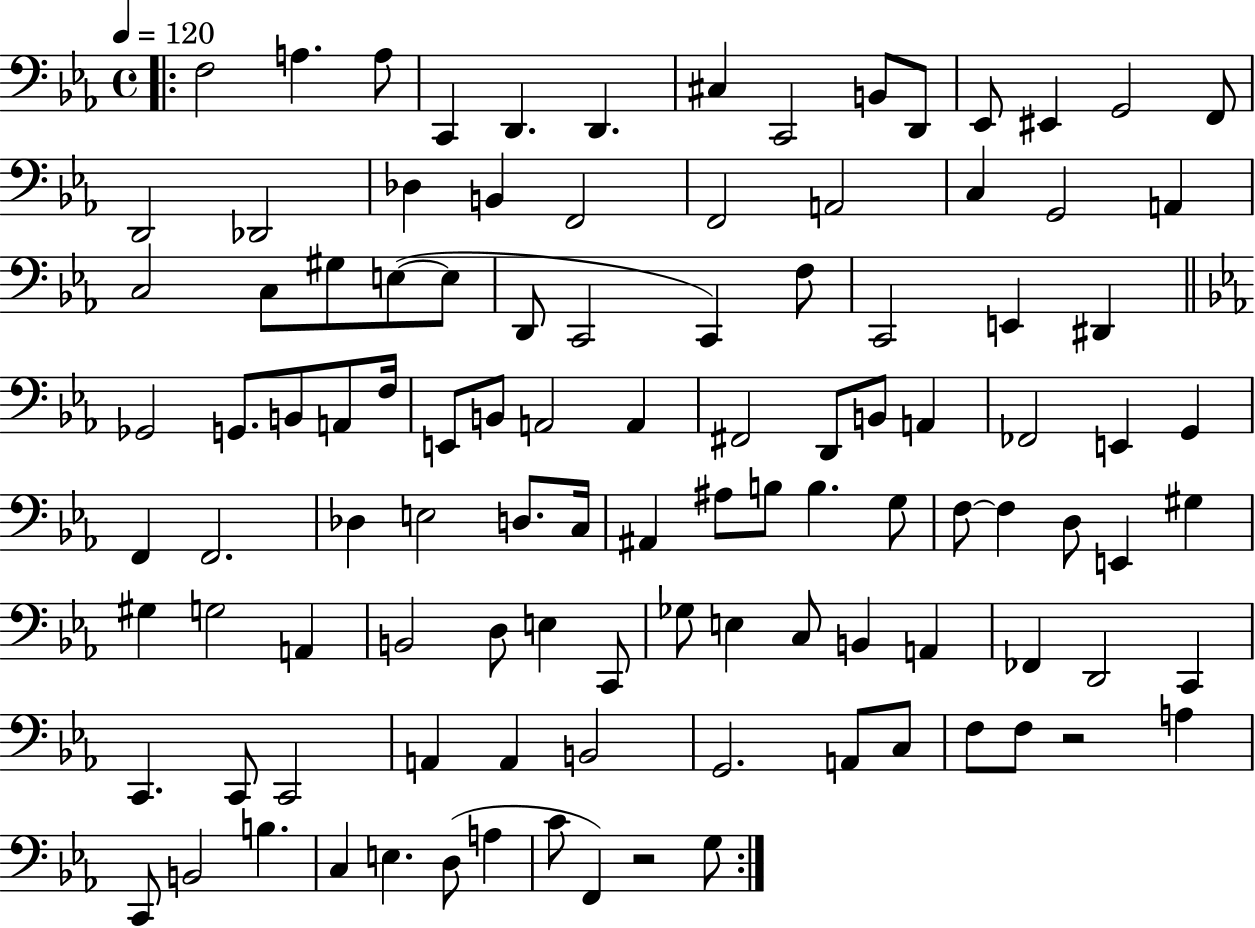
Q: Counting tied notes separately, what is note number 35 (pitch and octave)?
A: E2